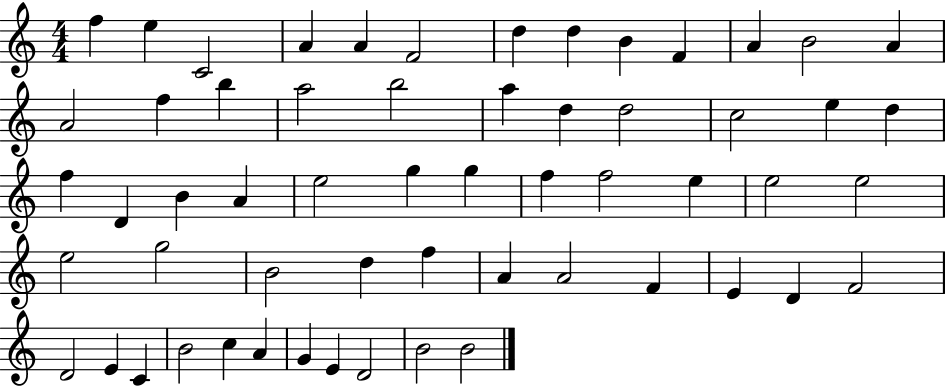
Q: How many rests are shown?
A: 0